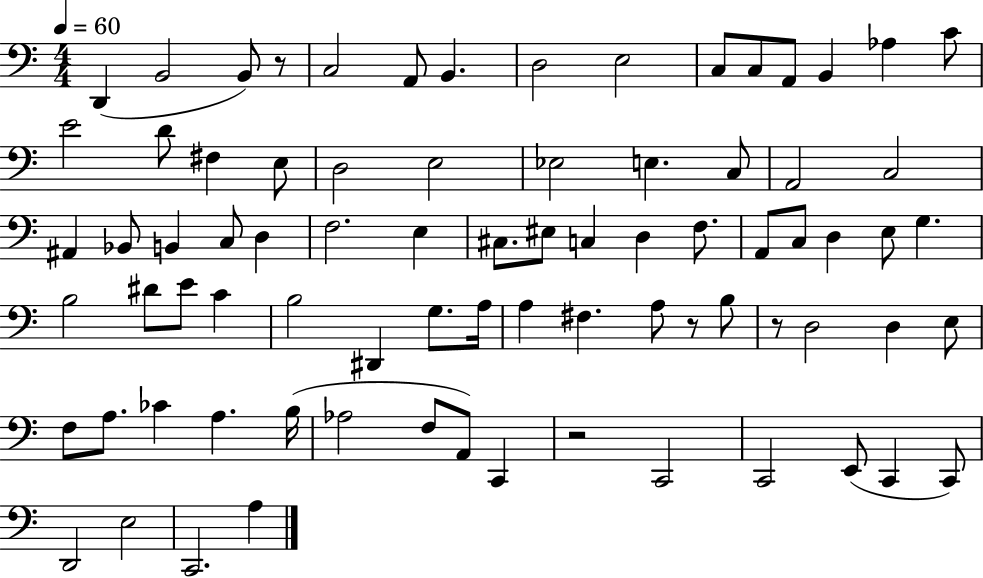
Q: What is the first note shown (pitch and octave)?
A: D2